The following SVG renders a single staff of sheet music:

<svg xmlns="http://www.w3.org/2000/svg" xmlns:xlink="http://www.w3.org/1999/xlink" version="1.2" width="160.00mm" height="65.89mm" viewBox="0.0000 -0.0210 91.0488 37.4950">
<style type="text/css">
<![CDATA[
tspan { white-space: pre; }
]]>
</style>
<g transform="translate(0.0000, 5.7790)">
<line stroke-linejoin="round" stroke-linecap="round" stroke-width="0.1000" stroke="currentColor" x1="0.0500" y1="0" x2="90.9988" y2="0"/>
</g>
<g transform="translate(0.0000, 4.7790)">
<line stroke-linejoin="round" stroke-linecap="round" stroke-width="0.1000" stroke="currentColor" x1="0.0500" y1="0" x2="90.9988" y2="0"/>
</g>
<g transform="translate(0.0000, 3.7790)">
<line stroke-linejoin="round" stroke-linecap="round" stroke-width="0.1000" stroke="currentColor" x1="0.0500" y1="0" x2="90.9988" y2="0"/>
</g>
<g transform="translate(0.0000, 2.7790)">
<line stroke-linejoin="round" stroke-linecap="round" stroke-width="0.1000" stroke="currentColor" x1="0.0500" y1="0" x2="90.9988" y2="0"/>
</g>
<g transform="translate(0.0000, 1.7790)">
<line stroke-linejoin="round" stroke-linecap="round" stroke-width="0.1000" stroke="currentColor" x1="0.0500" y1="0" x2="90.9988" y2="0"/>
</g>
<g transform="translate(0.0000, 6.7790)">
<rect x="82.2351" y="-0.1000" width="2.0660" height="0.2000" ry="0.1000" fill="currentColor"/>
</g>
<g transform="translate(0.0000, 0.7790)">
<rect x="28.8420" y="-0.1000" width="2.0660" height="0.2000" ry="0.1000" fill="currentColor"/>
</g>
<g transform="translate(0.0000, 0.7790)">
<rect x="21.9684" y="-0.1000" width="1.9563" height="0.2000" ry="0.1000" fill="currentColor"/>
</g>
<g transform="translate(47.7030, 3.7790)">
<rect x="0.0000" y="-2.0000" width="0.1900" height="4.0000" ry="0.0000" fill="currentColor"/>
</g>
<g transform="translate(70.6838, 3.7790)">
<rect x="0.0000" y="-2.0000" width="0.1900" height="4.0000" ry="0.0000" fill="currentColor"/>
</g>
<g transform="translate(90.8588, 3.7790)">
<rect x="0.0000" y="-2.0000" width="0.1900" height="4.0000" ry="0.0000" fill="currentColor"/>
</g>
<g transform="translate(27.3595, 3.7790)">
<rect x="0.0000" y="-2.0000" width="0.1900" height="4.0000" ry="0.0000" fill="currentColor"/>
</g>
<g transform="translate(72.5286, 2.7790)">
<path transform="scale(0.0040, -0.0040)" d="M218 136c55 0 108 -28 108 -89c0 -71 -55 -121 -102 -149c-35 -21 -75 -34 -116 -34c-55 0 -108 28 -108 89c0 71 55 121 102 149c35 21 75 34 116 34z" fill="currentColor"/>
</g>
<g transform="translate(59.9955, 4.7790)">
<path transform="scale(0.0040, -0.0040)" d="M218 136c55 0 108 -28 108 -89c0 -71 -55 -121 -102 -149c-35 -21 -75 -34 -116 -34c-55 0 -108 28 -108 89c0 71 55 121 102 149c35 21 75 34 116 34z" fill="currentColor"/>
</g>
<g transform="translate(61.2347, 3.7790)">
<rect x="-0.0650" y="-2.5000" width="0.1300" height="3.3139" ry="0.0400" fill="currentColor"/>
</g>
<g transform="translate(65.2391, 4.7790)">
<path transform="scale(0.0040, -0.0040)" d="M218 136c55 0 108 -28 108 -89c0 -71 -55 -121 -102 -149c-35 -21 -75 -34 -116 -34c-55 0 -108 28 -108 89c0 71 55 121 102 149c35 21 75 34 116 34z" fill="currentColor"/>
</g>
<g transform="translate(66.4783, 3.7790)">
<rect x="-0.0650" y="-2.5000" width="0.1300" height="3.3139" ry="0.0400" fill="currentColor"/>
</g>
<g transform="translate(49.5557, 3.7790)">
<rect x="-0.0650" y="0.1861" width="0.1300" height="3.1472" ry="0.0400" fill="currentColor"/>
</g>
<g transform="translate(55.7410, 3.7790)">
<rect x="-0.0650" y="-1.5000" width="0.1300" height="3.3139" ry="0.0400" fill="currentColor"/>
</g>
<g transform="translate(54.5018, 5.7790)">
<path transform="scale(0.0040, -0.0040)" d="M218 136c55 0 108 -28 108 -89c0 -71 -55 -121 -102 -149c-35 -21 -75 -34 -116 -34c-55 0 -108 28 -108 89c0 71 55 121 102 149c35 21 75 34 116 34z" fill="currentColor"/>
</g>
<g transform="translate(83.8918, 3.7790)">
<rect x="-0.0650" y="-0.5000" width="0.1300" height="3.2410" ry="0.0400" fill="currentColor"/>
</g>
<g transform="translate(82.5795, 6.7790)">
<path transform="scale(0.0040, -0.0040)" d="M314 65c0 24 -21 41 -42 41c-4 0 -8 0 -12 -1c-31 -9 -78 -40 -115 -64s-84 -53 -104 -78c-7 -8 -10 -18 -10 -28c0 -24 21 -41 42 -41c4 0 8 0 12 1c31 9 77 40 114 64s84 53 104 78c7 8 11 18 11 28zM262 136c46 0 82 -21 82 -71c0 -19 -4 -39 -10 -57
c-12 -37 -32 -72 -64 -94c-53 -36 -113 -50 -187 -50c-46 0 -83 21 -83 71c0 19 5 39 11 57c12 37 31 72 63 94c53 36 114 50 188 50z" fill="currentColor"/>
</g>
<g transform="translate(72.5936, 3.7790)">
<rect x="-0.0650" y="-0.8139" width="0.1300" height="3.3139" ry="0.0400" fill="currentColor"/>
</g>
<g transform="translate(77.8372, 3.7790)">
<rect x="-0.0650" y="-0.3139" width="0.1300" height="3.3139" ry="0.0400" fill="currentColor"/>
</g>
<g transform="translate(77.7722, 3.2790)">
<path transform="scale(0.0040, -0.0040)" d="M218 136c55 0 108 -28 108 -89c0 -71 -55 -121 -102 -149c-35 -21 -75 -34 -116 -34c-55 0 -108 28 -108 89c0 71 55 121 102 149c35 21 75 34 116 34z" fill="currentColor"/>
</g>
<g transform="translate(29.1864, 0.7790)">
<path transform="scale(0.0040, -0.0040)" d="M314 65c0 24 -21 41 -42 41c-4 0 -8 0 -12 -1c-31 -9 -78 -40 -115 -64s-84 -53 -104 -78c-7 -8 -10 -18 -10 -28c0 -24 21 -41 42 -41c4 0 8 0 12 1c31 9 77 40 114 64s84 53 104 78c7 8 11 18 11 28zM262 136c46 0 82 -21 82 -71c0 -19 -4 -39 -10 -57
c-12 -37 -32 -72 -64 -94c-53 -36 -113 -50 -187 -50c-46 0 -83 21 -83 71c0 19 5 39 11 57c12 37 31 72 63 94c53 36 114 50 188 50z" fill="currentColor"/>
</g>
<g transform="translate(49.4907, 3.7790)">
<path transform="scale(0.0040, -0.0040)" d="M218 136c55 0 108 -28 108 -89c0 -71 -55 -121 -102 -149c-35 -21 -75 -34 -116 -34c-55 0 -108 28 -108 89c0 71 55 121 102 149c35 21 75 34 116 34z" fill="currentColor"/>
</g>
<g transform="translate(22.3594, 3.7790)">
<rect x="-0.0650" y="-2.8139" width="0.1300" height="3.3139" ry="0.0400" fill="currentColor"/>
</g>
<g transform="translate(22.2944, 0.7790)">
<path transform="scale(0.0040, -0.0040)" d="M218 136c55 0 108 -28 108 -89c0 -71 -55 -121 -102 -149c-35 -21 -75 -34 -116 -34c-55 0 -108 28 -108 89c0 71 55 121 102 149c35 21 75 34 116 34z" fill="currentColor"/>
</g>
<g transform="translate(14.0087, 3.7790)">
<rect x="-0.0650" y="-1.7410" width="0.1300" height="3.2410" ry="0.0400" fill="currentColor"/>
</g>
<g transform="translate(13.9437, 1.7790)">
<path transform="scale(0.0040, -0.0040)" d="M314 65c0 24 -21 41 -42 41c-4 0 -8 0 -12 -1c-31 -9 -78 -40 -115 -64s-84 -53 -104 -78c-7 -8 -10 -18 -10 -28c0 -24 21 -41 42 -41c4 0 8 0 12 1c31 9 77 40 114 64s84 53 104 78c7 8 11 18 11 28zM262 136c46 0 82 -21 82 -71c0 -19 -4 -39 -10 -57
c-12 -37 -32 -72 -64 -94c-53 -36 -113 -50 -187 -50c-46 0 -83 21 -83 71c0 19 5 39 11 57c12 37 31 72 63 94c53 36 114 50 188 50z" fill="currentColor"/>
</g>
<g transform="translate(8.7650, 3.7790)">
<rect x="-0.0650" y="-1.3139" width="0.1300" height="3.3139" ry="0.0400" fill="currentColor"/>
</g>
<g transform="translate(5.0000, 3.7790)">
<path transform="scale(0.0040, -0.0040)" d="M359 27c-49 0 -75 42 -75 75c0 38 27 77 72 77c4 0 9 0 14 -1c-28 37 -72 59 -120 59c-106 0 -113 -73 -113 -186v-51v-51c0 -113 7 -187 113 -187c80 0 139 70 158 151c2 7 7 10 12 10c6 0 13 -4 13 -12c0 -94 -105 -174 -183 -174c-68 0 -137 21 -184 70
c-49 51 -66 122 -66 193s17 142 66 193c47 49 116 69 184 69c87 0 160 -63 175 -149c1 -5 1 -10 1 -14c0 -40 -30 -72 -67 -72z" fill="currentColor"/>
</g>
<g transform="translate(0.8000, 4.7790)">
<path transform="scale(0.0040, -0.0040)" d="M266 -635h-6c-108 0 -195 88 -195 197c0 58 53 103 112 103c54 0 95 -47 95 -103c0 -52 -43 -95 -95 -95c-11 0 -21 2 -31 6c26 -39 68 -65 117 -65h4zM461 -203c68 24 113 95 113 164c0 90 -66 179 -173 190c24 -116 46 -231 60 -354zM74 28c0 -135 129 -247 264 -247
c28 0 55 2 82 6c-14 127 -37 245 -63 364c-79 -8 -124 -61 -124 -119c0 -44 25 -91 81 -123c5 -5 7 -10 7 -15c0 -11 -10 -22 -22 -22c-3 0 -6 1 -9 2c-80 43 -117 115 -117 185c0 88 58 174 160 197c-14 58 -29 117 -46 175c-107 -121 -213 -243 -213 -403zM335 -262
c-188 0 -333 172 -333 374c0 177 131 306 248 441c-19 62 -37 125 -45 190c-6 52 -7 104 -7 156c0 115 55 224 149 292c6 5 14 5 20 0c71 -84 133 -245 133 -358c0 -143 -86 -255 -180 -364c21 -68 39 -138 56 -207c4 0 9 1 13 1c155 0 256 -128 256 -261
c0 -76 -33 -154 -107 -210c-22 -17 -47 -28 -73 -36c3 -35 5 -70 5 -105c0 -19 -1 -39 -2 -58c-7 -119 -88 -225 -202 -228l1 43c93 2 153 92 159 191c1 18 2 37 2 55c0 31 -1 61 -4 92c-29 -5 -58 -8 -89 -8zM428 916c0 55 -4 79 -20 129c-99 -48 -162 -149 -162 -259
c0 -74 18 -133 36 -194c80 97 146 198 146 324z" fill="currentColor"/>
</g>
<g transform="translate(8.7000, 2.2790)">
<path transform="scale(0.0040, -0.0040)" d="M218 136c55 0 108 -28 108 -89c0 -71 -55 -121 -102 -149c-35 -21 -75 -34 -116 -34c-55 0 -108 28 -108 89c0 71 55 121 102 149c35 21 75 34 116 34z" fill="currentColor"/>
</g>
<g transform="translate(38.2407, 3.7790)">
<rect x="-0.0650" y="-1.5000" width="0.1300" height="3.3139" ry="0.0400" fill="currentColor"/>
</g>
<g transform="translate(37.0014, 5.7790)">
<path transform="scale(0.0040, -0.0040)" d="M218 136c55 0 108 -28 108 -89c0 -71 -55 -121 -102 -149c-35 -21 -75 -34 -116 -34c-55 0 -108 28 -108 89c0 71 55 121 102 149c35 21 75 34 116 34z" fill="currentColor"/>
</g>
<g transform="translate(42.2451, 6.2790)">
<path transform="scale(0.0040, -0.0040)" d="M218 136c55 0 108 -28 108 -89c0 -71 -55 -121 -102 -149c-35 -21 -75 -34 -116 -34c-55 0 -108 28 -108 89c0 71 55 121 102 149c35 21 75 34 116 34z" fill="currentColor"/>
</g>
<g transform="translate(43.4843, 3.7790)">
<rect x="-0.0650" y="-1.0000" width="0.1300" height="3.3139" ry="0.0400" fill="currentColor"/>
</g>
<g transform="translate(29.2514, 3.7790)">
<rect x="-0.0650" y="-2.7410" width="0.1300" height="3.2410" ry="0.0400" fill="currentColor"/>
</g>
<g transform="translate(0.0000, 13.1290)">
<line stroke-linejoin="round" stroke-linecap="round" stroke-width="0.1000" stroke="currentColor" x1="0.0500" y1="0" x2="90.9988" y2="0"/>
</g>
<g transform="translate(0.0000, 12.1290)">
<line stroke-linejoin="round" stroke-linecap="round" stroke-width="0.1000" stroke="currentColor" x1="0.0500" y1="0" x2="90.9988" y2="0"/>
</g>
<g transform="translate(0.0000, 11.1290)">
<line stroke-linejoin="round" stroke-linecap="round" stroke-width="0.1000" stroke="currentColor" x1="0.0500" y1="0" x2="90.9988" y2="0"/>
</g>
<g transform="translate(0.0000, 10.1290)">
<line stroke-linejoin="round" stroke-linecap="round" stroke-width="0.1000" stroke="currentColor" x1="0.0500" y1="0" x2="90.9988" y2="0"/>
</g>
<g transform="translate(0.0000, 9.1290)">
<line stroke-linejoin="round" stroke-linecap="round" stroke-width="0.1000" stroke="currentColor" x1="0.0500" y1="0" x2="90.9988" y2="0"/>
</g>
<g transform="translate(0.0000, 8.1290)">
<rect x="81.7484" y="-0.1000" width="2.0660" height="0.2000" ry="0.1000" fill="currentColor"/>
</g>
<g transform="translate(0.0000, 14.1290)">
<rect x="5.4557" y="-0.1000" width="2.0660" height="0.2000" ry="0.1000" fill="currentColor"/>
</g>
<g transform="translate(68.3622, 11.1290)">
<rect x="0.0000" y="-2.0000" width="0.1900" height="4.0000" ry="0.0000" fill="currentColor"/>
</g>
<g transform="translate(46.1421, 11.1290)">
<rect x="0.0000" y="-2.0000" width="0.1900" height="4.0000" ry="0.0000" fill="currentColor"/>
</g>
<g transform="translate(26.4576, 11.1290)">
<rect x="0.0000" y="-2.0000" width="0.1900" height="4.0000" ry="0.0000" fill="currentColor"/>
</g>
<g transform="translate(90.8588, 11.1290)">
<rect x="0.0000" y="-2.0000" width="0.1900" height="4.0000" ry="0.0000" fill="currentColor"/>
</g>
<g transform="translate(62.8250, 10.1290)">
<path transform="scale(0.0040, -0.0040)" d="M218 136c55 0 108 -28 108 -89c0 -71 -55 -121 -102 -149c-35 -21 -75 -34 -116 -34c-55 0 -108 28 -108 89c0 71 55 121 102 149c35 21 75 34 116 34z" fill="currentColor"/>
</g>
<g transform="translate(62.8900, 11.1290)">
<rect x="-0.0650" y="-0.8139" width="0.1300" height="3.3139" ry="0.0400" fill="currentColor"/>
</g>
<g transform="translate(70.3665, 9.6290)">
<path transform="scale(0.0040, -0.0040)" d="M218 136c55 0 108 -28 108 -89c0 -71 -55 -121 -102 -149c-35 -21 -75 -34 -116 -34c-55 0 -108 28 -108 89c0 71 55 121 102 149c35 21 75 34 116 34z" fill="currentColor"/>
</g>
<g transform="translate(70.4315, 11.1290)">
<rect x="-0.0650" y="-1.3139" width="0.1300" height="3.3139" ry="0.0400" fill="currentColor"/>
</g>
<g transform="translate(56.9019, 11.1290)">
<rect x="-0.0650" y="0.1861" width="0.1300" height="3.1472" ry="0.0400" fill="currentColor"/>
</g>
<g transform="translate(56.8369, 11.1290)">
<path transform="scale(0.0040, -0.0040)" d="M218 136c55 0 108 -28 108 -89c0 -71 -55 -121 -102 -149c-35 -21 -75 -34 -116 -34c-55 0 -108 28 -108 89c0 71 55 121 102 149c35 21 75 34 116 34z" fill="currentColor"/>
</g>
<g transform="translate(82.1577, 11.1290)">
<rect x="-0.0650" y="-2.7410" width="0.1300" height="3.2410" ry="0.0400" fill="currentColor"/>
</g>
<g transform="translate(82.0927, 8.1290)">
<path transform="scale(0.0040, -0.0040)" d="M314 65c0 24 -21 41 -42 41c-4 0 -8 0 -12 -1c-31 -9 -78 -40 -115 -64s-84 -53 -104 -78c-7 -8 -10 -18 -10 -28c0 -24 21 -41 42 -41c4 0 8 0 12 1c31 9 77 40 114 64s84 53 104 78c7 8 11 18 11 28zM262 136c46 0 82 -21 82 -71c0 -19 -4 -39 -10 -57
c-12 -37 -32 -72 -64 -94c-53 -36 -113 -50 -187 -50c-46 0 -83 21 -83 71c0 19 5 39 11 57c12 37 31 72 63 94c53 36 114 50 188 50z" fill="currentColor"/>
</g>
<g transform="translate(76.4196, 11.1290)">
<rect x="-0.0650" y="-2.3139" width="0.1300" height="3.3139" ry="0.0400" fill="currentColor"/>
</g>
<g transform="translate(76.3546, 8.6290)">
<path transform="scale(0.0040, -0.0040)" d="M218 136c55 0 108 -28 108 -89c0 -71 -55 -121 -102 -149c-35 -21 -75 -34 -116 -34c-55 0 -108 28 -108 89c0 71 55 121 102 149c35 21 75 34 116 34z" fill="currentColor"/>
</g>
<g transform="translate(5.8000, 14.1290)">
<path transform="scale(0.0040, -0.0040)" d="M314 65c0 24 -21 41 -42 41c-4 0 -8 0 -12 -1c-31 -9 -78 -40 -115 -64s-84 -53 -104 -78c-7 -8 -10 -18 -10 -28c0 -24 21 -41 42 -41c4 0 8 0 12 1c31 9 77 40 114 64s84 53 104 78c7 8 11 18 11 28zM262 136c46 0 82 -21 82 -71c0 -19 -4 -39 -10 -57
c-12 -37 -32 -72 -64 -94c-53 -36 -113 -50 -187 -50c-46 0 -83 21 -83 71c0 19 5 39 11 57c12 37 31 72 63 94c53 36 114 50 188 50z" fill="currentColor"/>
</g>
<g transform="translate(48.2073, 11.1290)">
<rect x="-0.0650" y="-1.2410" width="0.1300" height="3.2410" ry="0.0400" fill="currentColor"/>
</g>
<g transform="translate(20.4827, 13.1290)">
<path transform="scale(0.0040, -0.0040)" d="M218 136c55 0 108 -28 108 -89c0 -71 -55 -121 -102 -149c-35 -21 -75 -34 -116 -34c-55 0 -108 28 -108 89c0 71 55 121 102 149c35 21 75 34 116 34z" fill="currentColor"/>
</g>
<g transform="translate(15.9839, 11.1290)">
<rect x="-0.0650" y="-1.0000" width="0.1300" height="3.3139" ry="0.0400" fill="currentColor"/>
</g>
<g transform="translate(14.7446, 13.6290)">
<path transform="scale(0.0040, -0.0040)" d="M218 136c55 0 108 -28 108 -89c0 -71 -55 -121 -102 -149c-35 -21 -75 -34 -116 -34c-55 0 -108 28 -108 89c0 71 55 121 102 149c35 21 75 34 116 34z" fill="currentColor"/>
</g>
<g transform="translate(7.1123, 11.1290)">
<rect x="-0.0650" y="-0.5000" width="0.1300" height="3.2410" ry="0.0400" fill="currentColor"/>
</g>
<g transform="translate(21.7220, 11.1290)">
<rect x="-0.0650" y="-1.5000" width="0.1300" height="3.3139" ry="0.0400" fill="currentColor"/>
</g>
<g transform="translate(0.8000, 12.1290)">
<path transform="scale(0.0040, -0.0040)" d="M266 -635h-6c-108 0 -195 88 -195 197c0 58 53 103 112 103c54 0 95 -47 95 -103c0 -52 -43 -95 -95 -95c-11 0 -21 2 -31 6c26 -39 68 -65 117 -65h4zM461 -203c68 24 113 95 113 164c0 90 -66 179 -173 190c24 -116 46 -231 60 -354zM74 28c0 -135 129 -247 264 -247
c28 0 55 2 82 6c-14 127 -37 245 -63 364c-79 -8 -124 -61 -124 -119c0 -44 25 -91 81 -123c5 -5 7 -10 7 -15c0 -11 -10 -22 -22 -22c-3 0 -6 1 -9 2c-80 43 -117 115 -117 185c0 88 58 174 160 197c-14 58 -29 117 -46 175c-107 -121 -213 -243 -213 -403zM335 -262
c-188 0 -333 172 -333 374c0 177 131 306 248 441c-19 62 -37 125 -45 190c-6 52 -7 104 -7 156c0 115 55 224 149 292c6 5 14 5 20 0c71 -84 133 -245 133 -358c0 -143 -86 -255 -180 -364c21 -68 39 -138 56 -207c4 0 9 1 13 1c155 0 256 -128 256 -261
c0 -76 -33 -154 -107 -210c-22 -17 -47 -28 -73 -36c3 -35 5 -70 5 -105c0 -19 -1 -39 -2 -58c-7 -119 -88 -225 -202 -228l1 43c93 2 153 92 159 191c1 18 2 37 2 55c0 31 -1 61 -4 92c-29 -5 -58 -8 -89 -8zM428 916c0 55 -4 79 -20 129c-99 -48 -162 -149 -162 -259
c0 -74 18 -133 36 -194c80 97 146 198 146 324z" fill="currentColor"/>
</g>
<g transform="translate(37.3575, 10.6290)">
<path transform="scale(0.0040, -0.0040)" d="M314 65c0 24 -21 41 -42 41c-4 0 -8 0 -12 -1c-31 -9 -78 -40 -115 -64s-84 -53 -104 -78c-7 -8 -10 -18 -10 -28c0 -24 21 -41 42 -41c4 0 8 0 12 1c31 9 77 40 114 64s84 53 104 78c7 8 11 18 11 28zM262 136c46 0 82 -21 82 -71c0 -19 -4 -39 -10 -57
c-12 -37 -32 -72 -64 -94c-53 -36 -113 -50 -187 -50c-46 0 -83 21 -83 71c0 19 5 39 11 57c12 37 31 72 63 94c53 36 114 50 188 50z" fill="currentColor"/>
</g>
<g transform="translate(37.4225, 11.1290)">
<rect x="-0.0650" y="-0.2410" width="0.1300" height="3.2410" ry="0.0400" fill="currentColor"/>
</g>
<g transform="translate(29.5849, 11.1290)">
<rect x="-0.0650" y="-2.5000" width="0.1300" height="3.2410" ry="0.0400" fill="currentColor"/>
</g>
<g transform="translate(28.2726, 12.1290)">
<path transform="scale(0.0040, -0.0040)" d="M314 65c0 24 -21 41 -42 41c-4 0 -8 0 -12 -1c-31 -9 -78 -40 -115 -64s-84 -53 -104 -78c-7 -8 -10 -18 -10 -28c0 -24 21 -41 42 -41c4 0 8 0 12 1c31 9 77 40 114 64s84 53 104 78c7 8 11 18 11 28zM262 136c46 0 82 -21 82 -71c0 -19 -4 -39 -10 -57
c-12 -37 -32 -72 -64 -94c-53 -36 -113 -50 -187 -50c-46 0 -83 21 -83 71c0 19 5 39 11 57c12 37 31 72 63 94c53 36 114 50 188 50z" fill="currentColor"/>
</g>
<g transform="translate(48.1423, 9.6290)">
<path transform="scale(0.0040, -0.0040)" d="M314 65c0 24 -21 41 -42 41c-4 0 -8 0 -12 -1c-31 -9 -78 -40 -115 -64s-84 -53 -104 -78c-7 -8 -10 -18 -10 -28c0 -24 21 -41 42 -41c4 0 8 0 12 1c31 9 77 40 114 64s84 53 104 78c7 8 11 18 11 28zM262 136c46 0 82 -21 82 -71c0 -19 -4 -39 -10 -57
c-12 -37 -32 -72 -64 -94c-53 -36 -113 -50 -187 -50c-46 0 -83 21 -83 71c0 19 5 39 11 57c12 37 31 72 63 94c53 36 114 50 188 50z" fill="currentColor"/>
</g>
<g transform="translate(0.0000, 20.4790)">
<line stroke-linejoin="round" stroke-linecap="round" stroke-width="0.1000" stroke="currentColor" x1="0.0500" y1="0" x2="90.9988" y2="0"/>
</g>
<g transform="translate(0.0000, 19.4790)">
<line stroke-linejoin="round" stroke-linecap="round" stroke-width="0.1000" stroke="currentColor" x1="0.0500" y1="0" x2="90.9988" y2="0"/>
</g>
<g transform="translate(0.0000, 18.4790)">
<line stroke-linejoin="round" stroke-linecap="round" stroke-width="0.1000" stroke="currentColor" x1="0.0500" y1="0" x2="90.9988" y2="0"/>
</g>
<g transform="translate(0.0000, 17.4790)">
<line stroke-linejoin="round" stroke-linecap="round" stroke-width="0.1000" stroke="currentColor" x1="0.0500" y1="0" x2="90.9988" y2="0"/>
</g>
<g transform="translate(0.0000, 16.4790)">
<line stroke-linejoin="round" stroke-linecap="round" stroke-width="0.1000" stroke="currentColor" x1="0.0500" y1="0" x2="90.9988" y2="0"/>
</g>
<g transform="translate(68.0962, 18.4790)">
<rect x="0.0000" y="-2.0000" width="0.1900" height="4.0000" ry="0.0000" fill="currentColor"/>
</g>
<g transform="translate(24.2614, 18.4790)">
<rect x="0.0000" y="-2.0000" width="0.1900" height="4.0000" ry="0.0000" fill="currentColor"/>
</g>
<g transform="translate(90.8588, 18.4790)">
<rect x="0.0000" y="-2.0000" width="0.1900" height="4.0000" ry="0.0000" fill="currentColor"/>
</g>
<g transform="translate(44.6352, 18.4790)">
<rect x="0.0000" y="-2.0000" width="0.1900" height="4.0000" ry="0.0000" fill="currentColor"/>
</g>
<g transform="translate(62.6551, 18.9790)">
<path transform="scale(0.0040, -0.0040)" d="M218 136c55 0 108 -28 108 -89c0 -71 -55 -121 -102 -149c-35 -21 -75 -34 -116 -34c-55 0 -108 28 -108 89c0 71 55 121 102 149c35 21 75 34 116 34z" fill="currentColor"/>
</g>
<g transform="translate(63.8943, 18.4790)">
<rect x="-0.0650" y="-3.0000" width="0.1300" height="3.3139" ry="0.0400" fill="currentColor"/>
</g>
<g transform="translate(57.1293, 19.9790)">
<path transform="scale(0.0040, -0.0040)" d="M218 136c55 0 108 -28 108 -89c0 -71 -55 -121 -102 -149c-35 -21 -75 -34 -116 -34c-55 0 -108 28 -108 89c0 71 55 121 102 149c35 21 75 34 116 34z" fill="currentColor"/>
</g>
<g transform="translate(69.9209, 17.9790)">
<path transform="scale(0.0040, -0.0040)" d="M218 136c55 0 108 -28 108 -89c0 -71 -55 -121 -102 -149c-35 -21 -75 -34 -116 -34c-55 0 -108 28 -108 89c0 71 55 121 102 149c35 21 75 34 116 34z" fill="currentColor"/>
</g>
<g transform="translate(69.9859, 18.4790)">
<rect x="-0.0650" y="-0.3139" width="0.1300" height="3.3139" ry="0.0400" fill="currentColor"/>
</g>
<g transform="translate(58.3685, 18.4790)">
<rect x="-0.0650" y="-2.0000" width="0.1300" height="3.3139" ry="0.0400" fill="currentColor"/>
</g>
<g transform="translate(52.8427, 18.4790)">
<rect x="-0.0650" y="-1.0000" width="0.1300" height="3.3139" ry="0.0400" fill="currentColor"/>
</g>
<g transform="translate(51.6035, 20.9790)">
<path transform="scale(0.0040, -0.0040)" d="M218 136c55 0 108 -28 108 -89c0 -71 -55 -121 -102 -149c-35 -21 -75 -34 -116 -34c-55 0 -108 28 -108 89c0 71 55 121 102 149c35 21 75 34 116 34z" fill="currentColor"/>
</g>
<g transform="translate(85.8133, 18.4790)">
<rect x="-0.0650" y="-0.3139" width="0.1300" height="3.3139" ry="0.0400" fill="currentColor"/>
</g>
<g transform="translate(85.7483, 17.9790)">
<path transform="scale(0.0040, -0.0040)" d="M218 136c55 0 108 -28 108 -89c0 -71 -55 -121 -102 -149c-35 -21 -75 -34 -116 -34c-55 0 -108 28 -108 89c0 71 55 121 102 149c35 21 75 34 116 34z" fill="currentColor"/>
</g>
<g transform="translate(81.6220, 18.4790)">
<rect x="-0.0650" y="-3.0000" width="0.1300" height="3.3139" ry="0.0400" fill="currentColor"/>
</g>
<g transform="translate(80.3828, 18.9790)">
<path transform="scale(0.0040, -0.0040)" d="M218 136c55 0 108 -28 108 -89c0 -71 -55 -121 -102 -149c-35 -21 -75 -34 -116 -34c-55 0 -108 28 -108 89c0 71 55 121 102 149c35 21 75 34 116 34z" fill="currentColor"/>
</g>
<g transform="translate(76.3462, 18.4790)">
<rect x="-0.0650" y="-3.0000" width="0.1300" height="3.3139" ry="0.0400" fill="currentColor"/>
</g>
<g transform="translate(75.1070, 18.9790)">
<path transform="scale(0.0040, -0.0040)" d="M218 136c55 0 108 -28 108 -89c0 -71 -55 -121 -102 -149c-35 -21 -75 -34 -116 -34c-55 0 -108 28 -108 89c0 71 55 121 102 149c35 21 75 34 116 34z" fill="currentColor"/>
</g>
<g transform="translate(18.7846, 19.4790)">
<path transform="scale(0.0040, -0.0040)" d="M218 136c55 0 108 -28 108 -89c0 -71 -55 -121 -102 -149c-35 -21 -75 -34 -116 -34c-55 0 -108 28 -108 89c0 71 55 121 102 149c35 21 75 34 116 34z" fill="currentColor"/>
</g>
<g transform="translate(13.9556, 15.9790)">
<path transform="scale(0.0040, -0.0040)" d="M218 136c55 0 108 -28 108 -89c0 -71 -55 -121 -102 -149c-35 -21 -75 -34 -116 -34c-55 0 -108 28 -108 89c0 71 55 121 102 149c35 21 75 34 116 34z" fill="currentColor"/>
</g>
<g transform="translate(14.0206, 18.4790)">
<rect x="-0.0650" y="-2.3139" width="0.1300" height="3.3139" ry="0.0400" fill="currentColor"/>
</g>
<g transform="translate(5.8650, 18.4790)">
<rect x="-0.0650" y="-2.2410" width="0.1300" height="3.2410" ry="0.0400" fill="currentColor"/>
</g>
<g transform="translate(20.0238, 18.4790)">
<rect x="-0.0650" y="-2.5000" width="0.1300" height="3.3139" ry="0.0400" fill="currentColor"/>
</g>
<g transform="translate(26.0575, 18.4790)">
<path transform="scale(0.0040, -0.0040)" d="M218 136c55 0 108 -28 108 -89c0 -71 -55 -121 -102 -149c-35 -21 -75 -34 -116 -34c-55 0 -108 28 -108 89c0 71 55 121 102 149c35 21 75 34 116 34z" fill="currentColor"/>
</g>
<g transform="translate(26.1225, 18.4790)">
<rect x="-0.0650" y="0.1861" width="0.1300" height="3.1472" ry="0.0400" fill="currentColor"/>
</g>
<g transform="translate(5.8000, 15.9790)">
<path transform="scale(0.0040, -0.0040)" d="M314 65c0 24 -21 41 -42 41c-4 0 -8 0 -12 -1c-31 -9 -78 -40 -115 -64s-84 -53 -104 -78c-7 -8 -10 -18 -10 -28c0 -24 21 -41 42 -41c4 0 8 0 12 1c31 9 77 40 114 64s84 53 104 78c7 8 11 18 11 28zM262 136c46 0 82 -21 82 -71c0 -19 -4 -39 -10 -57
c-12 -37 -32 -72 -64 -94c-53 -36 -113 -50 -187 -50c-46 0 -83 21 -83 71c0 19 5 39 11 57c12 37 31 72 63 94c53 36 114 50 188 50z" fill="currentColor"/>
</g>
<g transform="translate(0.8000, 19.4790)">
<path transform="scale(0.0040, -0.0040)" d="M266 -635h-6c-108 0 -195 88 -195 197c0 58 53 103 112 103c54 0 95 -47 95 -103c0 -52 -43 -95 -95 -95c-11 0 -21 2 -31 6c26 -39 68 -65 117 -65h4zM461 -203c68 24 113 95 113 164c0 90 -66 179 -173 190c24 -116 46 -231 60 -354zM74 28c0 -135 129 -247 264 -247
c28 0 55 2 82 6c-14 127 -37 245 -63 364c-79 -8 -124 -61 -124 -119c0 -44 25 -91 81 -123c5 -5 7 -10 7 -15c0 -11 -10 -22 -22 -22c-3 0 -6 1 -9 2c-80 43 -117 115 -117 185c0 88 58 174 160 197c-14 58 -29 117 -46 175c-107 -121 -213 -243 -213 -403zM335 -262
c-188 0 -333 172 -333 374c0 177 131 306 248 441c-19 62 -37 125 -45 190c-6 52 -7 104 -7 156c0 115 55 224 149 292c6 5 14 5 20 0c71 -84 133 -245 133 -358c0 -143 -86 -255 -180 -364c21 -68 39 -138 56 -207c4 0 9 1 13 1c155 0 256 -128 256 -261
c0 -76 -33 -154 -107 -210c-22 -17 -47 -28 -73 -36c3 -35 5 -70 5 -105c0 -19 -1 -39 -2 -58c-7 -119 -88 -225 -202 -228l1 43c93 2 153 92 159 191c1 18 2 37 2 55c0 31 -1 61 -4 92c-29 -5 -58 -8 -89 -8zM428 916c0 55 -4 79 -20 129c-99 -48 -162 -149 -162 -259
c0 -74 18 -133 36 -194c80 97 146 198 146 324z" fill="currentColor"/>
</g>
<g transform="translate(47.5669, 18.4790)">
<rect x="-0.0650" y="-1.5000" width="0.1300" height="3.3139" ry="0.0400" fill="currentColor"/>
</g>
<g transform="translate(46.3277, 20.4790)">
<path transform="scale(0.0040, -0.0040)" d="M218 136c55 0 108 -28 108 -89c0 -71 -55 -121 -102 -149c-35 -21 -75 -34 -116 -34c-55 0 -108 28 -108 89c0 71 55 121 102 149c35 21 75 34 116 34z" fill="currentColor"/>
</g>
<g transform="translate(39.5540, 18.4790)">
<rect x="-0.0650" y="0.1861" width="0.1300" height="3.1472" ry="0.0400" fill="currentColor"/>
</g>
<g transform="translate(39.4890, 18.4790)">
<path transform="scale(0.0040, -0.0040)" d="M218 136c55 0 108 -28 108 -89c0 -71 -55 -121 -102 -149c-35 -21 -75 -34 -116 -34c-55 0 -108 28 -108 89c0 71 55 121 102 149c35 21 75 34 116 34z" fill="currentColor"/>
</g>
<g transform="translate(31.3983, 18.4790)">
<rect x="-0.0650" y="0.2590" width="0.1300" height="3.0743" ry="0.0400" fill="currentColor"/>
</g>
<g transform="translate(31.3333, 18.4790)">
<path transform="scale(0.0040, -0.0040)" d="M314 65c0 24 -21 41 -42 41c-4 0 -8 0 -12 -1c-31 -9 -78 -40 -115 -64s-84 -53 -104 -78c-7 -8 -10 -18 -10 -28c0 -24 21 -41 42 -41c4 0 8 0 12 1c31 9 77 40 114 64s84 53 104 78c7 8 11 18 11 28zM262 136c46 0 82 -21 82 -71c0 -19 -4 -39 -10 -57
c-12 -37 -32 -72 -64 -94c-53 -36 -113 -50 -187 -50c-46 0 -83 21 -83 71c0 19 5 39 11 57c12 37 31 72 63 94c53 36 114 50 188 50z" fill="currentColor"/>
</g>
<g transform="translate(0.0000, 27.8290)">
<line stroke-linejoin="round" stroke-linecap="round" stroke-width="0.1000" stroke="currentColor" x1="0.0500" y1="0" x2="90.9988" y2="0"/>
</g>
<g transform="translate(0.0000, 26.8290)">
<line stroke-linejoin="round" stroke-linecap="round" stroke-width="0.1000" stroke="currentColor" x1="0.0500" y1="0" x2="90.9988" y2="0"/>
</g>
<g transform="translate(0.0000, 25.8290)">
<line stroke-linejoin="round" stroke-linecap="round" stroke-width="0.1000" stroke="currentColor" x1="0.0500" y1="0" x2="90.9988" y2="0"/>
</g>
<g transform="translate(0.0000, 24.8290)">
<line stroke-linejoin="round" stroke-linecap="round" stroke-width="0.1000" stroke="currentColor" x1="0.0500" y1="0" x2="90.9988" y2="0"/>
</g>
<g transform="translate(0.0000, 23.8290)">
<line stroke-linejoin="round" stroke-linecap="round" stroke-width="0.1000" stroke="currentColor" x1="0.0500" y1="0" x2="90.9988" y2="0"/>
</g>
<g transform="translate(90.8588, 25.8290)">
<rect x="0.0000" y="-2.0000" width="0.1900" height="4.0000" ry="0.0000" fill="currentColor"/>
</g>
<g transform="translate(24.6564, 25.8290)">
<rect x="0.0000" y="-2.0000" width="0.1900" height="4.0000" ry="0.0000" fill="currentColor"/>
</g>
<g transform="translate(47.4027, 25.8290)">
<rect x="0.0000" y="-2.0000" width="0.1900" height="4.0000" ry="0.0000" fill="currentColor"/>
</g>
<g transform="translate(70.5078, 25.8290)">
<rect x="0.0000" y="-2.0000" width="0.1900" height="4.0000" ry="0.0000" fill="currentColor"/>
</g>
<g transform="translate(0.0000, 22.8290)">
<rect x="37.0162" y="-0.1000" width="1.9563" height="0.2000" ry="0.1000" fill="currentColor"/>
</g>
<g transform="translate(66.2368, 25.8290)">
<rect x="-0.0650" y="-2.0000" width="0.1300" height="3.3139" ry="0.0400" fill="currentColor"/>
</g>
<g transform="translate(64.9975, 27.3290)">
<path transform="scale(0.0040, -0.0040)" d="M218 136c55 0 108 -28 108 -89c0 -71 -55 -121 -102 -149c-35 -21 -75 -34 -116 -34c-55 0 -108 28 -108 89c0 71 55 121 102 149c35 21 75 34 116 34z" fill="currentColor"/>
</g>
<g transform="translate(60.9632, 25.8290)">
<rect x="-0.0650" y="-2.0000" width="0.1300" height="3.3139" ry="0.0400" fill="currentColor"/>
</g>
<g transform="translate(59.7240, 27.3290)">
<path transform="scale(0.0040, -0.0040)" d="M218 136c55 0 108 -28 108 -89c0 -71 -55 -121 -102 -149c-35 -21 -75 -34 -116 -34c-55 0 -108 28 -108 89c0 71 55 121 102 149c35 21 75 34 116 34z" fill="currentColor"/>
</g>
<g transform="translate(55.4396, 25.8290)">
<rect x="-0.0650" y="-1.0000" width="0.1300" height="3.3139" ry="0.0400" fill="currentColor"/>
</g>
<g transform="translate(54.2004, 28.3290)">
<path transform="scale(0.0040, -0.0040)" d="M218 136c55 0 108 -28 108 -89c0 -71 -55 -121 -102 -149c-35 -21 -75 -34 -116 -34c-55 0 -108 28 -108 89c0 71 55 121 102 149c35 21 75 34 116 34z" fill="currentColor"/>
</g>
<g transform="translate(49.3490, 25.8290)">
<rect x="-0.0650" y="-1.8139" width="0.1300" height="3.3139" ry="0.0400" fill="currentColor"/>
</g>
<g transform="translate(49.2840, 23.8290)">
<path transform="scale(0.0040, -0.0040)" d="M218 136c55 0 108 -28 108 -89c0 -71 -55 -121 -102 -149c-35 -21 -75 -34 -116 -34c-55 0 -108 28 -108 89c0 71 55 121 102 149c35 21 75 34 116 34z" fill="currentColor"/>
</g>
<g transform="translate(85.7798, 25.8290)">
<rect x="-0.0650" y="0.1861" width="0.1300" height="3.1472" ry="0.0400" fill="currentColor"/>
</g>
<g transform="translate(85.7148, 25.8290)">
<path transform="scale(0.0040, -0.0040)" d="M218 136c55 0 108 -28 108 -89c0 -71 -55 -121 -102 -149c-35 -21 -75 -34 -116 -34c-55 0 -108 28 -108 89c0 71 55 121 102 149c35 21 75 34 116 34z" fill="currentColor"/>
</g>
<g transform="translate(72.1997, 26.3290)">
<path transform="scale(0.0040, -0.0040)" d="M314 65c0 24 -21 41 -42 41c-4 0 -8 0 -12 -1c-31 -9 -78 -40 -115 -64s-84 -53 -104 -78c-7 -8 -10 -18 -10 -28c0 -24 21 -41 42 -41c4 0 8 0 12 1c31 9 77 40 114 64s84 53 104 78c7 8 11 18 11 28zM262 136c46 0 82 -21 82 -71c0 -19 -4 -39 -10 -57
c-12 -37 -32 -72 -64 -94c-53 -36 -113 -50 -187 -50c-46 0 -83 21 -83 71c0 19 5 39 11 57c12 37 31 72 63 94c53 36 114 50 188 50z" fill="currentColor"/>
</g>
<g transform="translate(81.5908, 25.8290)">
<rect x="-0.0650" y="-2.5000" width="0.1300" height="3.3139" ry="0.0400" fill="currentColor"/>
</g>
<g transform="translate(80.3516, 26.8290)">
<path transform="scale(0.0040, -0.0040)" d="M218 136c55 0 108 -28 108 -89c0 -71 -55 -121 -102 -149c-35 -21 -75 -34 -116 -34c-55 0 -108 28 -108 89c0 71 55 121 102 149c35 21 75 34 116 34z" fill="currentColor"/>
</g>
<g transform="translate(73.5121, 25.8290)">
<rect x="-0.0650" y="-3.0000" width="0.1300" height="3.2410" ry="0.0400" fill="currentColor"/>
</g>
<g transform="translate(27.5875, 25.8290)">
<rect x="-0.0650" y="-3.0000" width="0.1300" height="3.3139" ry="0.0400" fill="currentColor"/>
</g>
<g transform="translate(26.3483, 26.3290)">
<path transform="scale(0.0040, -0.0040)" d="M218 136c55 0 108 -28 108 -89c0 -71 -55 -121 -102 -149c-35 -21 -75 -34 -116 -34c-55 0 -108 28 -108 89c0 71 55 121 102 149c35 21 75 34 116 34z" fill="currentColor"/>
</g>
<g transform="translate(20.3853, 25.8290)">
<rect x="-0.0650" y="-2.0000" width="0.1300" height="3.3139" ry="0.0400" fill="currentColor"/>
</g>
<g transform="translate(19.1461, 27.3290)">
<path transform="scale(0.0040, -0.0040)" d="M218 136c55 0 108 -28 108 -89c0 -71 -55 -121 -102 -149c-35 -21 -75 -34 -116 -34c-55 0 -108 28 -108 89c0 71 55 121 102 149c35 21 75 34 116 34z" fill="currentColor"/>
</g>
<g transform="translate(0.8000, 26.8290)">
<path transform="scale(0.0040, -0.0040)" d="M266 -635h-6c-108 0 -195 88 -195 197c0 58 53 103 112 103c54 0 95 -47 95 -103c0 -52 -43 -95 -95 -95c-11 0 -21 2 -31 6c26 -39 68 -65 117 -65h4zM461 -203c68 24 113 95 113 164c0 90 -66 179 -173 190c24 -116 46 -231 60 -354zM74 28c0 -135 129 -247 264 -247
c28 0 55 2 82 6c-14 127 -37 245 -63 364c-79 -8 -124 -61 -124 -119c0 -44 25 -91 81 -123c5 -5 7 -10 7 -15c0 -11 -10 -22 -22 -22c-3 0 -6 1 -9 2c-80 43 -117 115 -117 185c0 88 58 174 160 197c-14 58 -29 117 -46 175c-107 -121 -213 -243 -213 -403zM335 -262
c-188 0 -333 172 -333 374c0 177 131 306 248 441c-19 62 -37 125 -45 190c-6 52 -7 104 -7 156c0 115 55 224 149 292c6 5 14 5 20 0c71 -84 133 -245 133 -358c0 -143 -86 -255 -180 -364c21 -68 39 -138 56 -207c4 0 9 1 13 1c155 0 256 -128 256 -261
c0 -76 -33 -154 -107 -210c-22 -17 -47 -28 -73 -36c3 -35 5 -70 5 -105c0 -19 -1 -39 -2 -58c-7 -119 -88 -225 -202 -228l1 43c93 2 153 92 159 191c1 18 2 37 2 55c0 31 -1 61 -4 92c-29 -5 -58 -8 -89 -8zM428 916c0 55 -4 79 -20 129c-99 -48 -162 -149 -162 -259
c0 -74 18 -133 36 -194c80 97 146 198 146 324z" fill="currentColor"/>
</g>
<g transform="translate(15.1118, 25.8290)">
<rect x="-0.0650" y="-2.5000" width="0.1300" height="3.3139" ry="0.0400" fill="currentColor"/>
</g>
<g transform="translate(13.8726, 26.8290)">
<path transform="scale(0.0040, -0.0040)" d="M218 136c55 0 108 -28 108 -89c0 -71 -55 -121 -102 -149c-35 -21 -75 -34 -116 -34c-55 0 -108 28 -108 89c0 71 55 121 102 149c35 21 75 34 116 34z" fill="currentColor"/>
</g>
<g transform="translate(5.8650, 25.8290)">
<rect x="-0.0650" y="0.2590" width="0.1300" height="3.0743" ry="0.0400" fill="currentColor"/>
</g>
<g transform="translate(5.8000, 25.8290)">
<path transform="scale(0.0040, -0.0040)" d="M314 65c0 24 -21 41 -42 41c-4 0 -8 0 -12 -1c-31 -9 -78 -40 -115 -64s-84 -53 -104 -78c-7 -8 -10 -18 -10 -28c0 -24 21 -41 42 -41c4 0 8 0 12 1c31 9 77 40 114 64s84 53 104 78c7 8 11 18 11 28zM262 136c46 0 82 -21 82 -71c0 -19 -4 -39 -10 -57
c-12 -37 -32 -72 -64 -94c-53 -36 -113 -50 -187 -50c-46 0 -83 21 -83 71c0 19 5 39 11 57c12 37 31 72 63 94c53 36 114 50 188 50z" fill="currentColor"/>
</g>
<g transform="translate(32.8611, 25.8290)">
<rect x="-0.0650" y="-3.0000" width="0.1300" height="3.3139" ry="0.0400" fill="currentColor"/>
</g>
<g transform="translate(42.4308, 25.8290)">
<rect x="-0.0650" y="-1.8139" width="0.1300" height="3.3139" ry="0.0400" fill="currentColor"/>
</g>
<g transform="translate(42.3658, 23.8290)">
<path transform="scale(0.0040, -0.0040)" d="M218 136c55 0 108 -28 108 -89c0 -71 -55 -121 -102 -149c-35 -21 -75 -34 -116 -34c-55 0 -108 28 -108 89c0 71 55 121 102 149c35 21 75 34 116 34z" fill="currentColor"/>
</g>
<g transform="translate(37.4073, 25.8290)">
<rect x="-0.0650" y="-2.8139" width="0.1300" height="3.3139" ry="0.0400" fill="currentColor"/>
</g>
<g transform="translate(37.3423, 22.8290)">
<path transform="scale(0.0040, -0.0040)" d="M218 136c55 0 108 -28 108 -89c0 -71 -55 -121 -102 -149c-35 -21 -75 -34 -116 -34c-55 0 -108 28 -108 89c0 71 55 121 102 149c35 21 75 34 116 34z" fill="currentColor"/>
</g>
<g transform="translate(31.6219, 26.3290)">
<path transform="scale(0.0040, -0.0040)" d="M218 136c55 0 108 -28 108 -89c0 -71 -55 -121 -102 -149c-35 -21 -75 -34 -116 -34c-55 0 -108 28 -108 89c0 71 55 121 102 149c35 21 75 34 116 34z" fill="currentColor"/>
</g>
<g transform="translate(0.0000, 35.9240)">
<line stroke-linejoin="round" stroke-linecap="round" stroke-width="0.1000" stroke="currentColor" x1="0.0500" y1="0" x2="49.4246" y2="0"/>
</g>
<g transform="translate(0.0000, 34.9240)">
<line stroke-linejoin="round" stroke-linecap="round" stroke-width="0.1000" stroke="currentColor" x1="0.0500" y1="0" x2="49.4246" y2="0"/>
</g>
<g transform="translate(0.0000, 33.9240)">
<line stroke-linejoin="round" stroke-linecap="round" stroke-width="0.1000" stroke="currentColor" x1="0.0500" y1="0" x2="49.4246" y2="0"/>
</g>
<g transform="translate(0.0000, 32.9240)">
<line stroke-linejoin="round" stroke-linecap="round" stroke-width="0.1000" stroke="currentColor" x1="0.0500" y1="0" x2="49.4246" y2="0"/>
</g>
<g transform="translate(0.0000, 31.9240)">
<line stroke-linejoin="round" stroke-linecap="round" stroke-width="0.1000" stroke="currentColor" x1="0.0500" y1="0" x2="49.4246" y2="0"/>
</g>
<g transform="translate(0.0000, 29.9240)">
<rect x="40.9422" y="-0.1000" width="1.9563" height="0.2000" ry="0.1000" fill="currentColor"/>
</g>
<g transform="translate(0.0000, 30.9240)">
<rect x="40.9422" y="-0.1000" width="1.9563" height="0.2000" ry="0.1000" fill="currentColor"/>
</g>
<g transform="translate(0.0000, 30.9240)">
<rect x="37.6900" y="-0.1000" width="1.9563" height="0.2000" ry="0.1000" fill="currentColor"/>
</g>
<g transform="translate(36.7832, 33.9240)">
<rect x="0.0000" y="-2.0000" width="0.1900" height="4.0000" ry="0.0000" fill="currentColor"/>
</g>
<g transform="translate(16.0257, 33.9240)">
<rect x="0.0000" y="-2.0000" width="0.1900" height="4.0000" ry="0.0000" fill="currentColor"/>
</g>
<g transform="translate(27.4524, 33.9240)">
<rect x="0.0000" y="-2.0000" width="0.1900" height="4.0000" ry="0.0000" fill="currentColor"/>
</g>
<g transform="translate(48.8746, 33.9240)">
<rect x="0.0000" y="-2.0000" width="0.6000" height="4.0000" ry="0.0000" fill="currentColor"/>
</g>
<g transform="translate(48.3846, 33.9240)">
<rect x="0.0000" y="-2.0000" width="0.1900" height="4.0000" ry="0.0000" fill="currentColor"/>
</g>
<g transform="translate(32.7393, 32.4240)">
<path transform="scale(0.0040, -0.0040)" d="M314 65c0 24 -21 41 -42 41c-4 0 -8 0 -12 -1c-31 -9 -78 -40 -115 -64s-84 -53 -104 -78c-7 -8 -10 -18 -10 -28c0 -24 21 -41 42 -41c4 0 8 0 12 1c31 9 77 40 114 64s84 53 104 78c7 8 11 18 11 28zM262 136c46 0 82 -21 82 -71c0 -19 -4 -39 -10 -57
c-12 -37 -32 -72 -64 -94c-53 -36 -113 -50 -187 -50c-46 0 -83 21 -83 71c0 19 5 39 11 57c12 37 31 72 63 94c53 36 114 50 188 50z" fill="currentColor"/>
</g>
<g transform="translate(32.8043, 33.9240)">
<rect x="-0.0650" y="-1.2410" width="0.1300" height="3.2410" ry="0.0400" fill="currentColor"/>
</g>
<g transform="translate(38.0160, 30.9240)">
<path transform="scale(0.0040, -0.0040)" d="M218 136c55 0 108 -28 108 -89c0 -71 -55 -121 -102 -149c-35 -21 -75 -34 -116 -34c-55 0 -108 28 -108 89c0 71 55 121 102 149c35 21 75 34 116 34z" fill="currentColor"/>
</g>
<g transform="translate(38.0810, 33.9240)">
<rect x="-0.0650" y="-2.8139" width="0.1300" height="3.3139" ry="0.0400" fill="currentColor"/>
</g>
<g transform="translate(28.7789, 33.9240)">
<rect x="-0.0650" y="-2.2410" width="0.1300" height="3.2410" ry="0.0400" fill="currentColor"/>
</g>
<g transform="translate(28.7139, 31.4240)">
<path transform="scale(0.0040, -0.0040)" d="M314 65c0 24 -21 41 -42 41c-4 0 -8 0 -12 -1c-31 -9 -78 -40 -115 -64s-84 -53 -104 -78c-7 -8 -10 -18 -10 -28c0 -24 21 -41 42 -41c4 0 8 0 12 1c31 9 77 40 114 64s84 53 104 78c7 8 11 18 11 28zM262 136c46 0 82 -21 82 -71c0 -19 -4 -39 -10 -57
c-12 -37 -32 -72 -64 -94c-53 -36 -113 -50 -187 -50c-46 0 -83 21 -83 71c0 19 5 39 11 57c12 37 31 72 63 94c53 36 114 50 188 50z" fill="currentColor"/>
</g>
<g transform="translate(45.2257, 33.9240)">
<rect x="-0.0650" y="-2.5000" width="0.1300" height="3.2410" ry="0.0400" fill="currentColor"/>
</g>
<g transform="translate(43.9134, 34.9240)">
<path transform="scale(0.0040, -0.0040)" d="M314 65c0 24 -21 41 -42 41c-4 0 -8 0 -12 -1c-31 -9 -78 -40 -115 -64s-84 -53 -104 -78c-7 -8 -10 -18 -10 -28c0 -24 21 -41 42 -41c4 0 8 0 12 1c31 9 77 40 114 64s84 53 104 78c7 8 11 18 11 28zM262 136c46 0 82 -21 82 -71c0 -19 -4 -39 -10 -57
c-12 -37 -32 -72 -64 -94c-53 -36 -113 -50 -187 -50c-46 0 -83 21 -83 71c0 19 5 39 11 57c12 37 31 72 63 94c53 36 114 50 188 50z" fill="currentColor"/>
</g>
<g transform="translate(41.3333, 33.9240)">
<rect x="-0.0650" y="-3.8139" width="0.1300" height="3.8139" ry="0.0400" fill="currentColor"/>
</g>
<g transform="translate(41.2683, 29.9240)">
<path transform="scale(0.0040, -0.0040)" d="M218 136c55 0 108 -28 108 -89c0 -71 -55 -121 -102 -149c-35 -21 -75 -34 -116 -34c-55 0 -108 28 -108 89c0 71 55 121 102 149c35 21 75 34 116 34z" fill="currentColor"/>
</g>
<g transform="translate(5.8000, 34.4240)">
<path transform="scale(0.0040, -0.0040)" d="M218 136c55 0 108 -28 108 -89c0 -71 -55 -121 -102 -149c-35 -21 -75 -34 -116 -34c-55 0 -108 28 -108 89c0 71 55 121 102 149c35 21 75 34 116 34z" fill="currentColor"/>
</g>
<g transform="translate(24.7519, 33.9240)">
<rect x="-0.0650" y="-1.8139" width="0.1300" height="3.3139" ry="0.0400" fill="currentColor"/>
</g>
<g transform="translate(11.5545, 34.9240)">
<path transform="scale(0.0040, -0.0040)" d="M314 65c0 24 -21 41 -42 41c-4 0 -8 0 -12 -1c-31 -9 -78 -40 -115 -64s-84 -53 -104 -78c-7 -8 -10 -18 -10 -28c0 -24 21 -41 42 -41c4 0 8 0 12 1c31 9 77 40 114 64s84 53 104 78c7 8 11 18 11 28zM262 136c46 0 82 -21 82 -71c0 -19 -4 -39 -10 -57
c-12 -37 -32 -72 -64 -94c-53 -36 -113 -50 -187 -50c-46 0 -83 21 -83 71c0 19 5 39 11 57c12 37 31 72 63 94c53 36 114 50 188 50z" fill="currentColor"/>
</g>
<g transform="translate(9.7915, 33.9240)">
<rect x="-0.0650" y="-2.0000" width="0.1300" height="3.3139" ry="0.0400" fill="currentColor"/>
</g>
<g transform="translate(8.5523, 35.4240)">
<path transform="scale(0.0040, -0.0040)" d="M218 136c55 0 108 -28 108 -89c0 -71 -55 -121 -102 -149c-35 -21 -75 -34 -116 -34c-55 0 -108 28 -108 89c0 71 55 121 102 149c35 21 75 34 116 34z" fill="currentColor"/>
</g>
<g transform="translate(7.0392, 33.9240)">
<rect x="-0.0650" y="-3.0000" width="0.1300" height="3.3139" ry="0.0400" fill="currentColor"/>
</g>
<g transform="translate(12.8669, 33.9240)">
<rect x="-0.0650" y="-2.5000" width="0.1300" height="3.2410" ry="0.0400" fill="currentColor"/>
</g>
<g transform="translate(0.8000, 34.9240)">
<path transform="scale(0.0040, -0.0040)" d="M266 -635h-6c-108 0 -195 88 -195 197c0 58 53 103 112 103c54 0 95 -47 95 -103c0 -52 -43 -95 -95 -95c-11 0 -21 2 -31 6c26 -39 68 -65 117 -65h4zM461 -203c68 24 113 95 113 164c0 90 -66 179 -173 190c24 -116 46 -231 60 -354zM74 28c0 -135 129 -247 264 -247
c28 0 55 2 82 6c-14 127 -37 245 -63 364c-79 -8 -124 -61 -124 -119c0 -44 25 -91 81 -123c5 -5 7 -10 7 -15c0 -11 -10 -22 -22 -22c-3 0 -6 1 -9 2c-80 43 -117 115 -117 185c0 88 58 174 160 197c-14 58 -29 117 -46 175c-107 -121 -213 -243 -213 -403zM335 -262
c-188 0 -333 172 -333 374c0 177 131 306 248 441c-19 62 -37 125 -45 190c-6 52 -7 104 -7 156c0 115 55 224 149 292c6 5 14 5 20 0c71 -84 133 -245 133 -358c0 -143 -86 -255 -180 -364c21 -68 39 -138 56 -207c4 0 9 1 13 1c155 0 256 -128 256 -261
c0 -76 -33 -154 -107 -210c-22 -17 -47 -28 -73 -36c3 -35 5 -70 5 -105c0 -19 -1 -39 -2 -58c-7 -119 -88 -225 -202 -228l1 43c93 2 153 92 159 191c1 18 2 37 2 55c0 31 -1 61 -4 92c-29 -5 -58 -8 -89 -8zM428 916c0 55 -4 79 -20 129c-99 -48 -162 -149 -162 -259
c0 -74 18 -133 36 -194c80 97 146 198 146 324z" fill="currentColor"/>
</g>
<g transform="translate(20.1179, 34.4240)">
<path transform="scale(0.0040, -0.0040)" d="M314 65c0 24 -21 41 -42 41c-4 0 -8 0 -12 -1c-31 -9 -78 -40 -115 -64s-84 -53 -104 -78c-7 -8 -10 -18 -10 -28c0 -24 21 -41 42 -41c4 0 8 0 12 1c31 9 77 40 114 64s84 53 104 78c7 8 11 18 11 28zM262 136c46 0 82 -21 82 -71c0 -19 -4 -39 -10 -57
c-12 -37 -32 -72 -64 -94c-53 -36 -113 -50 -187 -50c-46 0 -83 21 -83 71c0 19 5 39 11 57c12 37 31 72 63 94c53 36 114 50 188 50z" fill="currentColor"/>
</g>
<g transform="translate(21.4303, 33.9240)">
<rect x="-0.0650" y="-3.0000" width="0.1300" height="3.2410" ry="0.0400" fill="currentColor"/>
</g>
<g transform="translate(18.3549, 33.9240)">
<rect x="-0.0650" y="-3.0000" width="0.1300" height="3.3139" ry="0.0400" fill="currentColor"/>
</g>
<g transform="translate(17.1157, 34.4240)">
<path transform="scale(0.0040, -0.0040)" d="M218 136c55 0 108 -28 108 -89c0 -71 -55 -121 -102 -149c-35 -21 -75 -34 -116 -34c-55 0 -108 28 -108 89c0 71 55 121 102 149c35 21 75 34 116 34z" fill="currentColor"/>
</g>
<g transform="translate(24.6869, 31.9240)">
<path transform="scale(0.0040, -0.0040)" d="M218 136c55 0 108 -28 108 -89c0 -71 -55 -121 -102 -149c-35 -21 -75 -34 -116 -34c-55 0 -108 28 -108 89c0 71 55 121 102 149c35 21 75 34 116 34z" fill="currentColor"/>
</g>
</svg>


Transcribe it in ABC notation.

X:1
T:
M:C
L:1/8
K:C
e2 f4 a2 | a4 E2 D2 | B2 E2 G2 G2 | d2 c2 C4 |
C4 D2 E2 | G4 c4 | e4 B2 d2 | e2 g2 a4 |
g4 g2 G2 | B2 B4 B2 | E2 D2 F2 A2 | c2 A2 A2 c2 |
B4 G2 F2 | A2 A2 a2 f2 | f2 D2 F2 F2 | A4 G2 B2 |
A2 F2 G4 | A2 A4 f2 | g4 e4 | a2 c'2 G4 |]